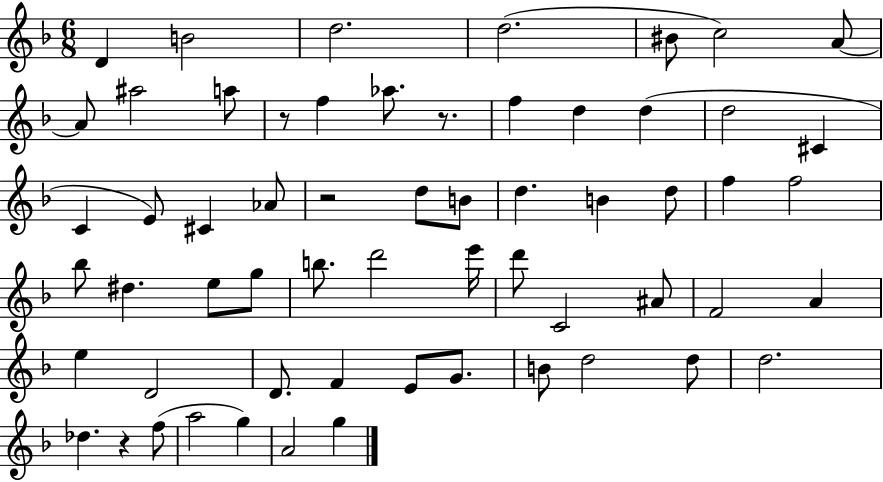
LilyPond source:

{
  \clef treble
  \numericTimeSignature
  \time 6/8
  \key f \major
  d'4 b'2 | d''2. | d''2.( | bis'8 c''2) a'8~ | \break a'8 ais''2 a''8 | r8 f''4 aes''8. r8. | f''4 d''4 d''4( | d''2 cis'4 | \break c'4 e'8) cis'4 aes'8 | r2 d''8 b'8 | d''4. b'4 d''8 | f''4 f''2 | \break bes''8 dis''4. e''8 g''8 | b''8. d'''2 e'''16 | d'''8 c'2 ais'8 | f'2 a'4 | \break e''4 d'2 | d'8. f'4 e'8 g'8. | b'8 d''2 d''8 | d''2. | \break des''4. r4 f''8( | a''2 g''4) | a'2 g''4 | \bar "|."
}